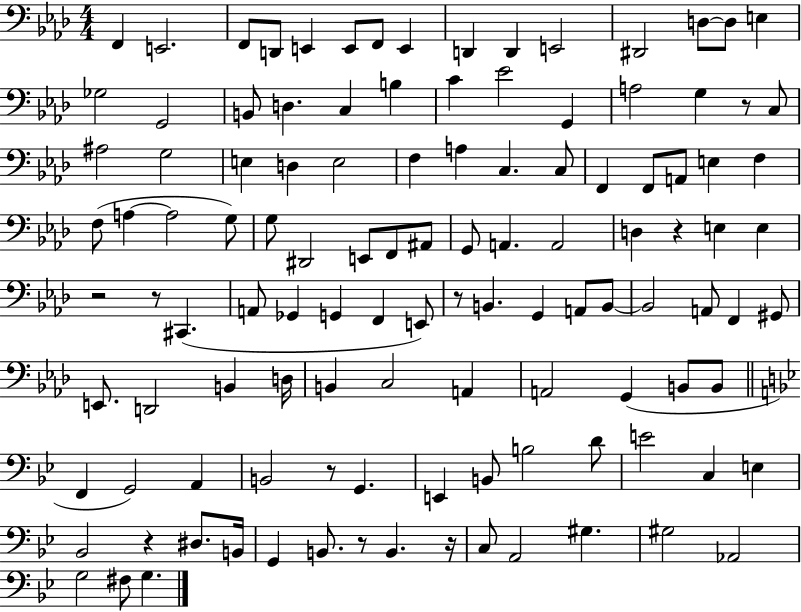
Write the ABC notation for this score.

X:1
T:
M:4/4
L:1/8
K:Ab clef=bass
F,,2 =E,,6 | F,, =D,, =E,,2 =E,, F,, =E,,2 | =D,,2 =D,,2 =E,,4 | ^D,,4 =D,- =D, =E,2 |
_G,4 =G,,4 | =B,, =D,3 C,2 =B,2 | C2 E4 G,,2 | =A,4 G,2 z C, |
^A,4 G,4 | =E,2 =D,2 =E,4 | F,2 =A,2 C,3 C, | F,,2 F,, =A,, =E,2 F,2 |
(F, =A,2- =A,4 G,) | G, ^D,,4 =E,, F,, ^A,, | G,, =A,,3 =A,,4 | =D,2 z2 =E,2 =E,2 |
z4 z (^C,,3 | =A,, _G,,2 =G,,2 F,,2 =E,,) | z =B,,3 G,,2 =A,, =B,,- | =B,,4 =A,, F,,2 ^G,, |
=E,,3/2 =D,,4 =B,,2 =D,/2 | =B,,2 C,4 =A,,2 | =A,,4 (G,,2 =B,, =B,, ||
K:Bb clef=bass
F,,2 G,,4) A,,2 | =B,,4 z G,,3 | =E,,2 =B,, =B,4 D | =E4 C,2 =E,2 |
B,,4 z2 ^D,3/2 =B,,/2 | G,,2 =B,,3/2 z =B,,3 z/2 | C, A,,4 ^G,3 | ^G,4 _A,,4 |
G,4 ^F, G,3 |]